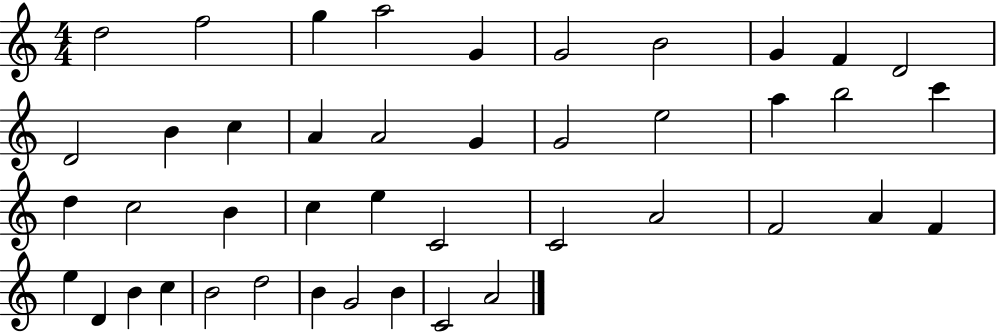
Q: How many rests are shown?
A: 0